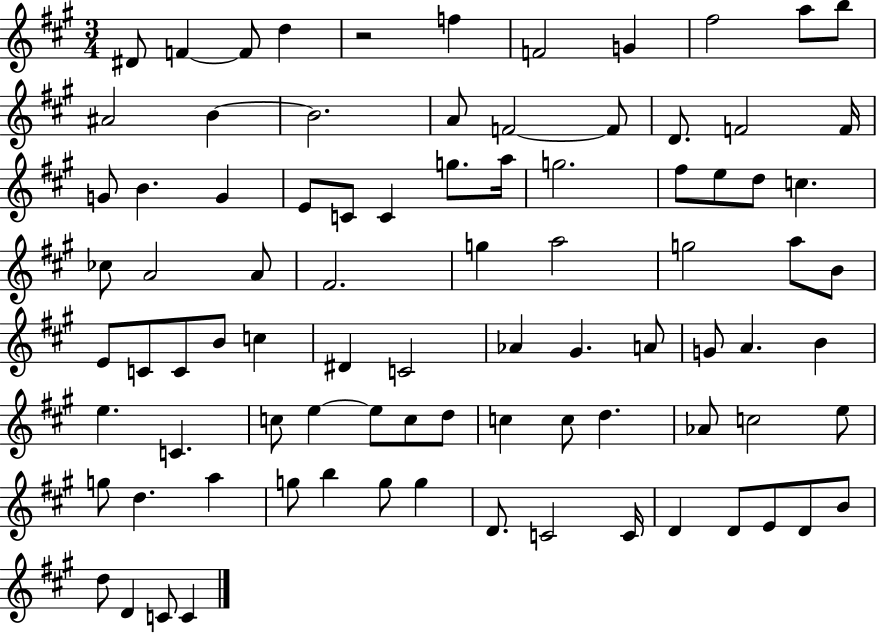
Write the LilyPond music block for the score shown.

{
  \clef treble
  \numericTimeSignature
  \time 3/4
  \key a \major
  dis'8 f'4~ f'8 d''4 | r2 f''4 | f'2 g'4 | fis''2 a''8 b''8 | \break ais'2 b'4~ | b'2. | a'8 f'2~ f'8 | d'8. f'2 f'16 | \break g'8 b'4. g'4 | e'8 c'8 c'4 g''8. a''16 | g''2. | fis''8 e''8 d''8 c''4. | \break ces''8 a'2 a'8 | fis'2. | g''4 a''2 | g''2 a''8 b'8 | \break e'8 c'8 c'8 b'8 c''4 | dis'4 c'2 | aes'4 gis'4. a'8 | g'8 a'4. b'4 | \break e''4. c'4. | c''8 e''4~ e''8 c''8 d''8 | c''4 c''8 d''4. | aes'8 c''2 e''8 | \break g''8 d''4. a''4 | g''8 b''4 g''8 g''4 | d'8. c'2 c'16 | d'4 d'8 e'8 d'8 b'8 | \break d''8 d'4 c'8 c'4 | \bar "|."
}